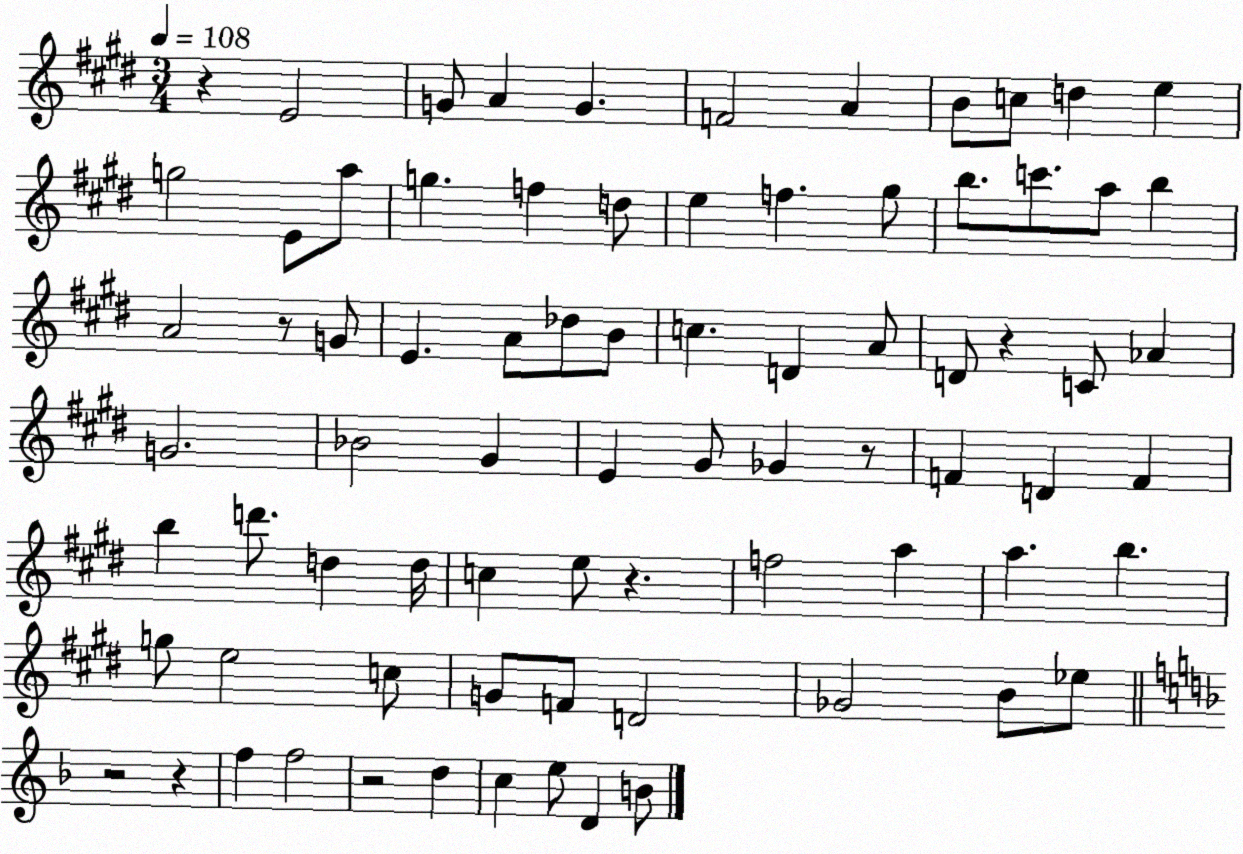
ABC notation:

X:1
T:
M:3/4
L:1/8
Q:1/4=108
K:E
z2 E4 | =G A2 =G3 | =F4 A2 | B =c =d2 e2 |
=g4 E a | =g3 =f2 =d | e2 =f3 g | b3/2 =c'3/2 a b2 |
A4 z =G | E3 A _d B | =c3 =D2 A | =D z2 =C _A2 |
=G6 | _B4 G2 | E2 G _G2 z | =F2 =D2 =F2 |
b2 =d'3/2 =d2 =d/2 | =c2 e z3 | =f4 a2 | a3 b3 |
=g e4 =c | =G =F =D4 | _G4 B _e ||
K:Dm
z4 z2 | f2 f4 | z4 d2 | c2 e D2 =B |]